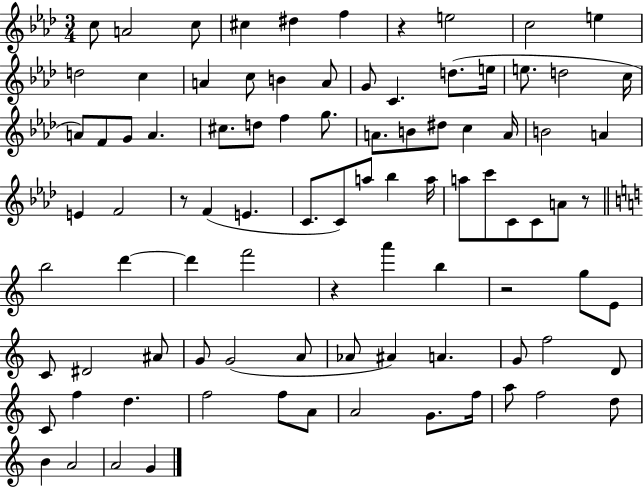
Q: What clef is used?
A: treble